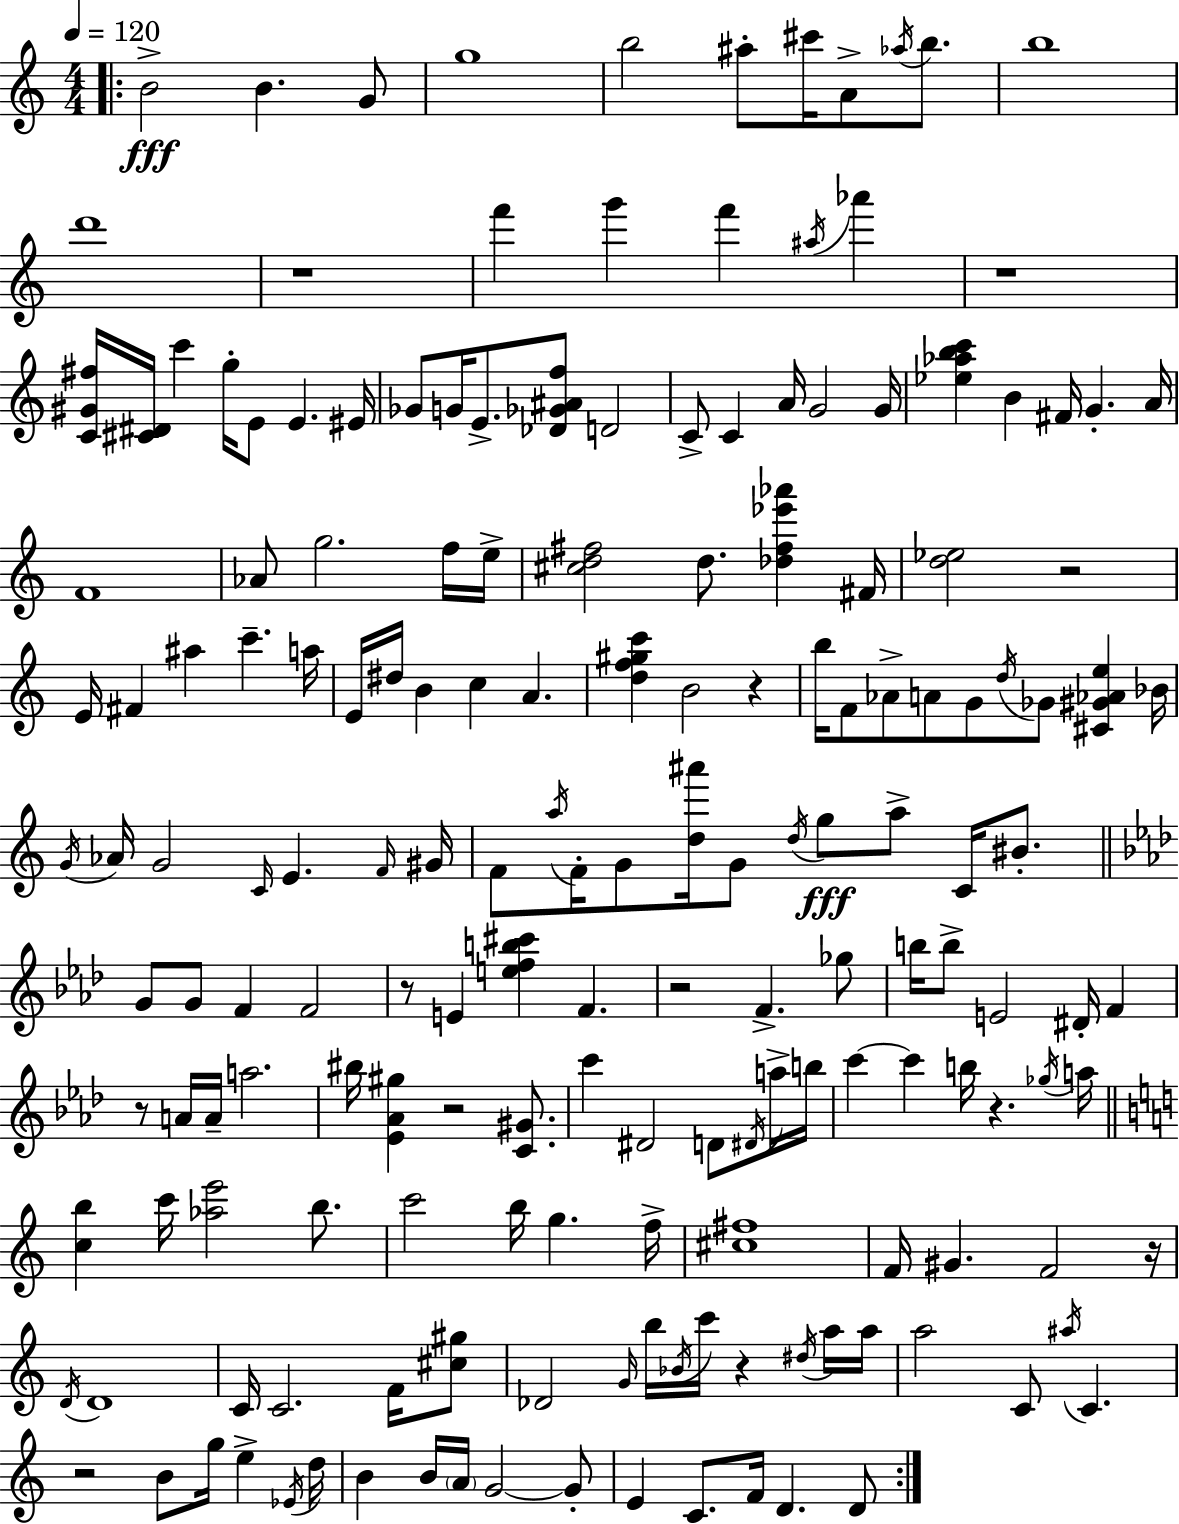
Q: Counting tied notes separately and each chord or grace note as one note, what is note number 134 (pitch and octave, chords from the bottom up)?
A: C4